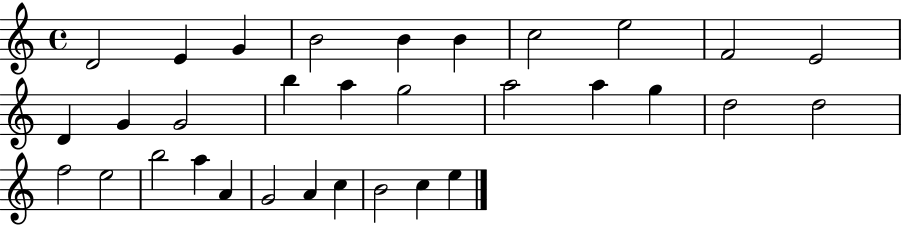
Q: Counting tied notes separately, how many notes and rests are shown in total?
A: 32